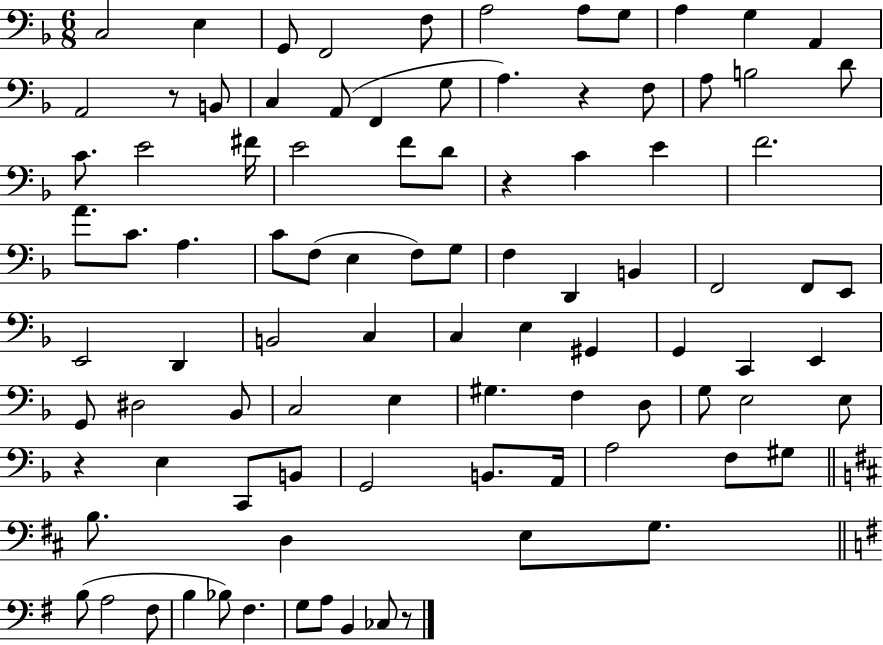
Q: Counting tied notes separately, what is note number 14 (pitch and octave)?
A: C3